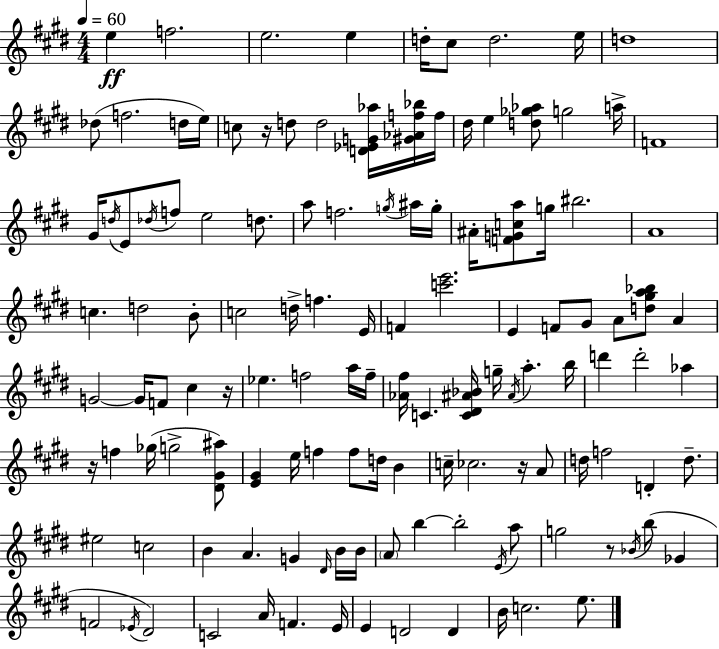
E5/q F5/h. E5/h. E5/q D5/s C#5/e D5/h. E5/s D5/w Db5/e F5/h. D5/s E5/s C5/e R/s D5/e D5/h [D4,Eb4,G4,Ab5]/s [G#4,Ab4,F5,Bb5]/s F5/s D#5/s E5/q [D5,Gb5,Ab5]/e G5/h A5/s F4/w G#4/s {D5/s} E4/e {Db5/s} F5/e E5/h D5/e. A5/e F5/h. {G5/s} A#5/s G5/s A#4/s [F4,G4,C5,A5]/e G5/s B#5/h. A4/w C5/q. D5/h B4/e C5/h D5/s F5/q. E4/s F4/q [C6,E6]/h. E4/q F4/e G#4/e A4/e [D5,G#5,A5,Bb5]/e A4/q G4/h G4/s F4/e C#5/q R/s Eb5/q. F5/h A5/s F5/s [Ab4,F#5]/s C4/q. [C4,D#4,A#4,Bb4]/s G5/s {A#4/s} A5/q. B5/s D6/q D6/h Ab5/q R/s F5/q Gb5/s G5/h [D#4,G#4,A#5]/e [E4,G#4]/q E5/s F5/q F5/e D5/s B4/q C5/s Cb5/h. R/s A4/e D5/s F5/h D4/q D5/e. E#5/h C5/h B4/q A4/q. G4/q {D#4/s} B4/s B4/s A4/e B5/q B5/h {E4/s} A5/e G5/h R/e {Bb4/s} B5/e Gb4/q F4/h {Eb4/s} D#4/h C4/h A4/s F4/q. E4/s E4/q D4/h D4/q B4/s C5/h. E5/e.